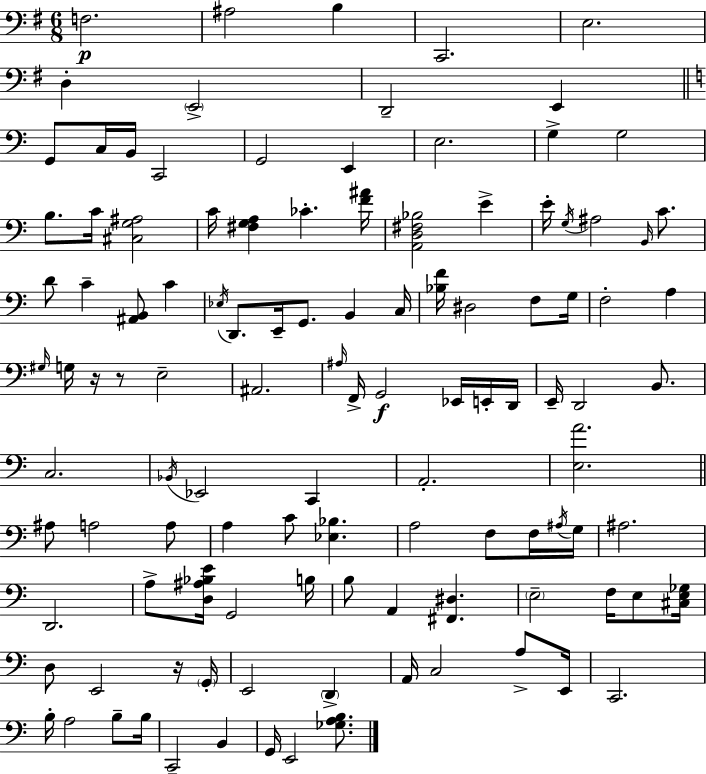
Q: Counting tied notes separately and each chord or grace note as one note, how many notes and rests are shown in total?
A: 113